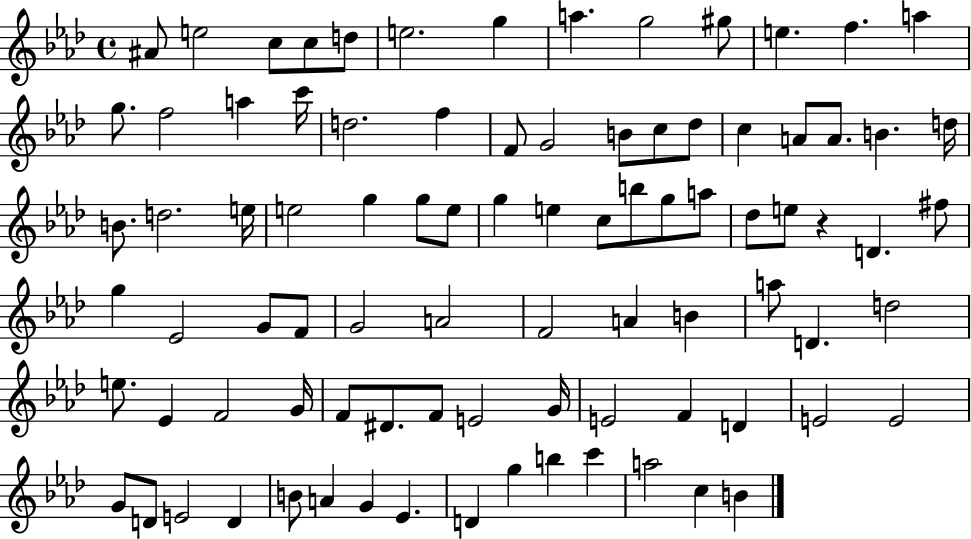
{
  \clef treble
  \time 4/4
  \defaultTimeSignature
  \key aes \major
  ais'8 e''2 c''8 c''8 d''8 | e''2. g''4 | a''4. g''2 gis''8 | e''4. f''4. a''4 | \break g''8. f''2 a''4 c'''16 | d''2. f''4 | f'8 g'2 b'8 c''8 des''8 | c''4 a'8 a'8. b'4. d''16 | \break b'8. d''2. e''16 | e''2 g''4 g''8 e''8 | g''4 e''4 c''8 b''8 g''8 a''8 | des''8 e''8 r4 d'4. fis''8 | \break g''4 ees'2 g'8 f'8 | g'2 a'2 | f'2 a'4 b'4 | a''8 d'4. d''2 | \break e''8. ees'4 f'2 g'16 | f'8 dis'8. f'8 e'2 g'16 | e'2 f'4 d'4 | e'2 e'2 | \break g'8 d'8 e'2 d'4 | b'8 a'4 g'4 ees'4. | d'4 g''4 b''4 c'''4 | a''2 c''4 b'4 | \break \bar "|."
}